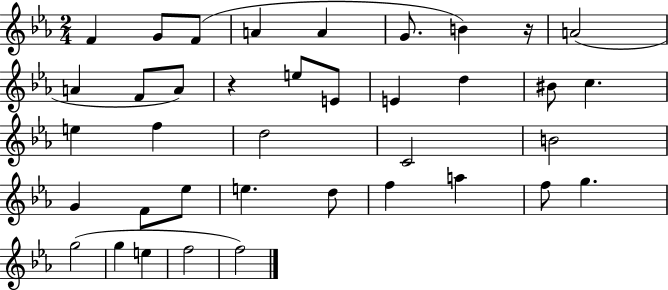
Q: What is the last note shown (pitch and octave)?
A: F5